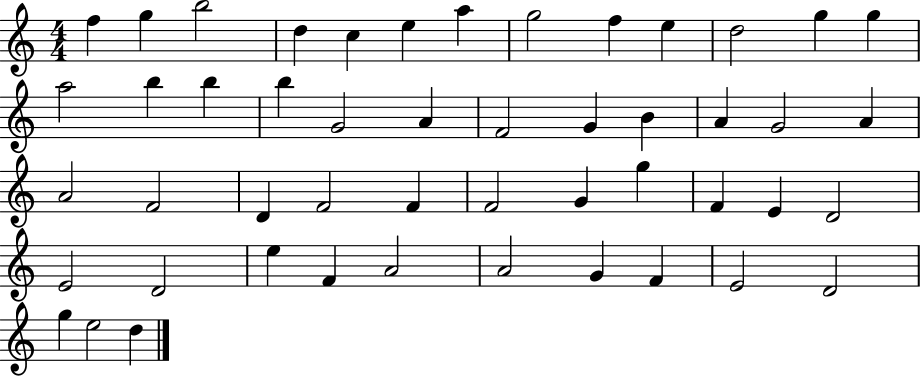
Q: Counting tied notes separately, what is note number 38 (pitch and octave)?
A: D4